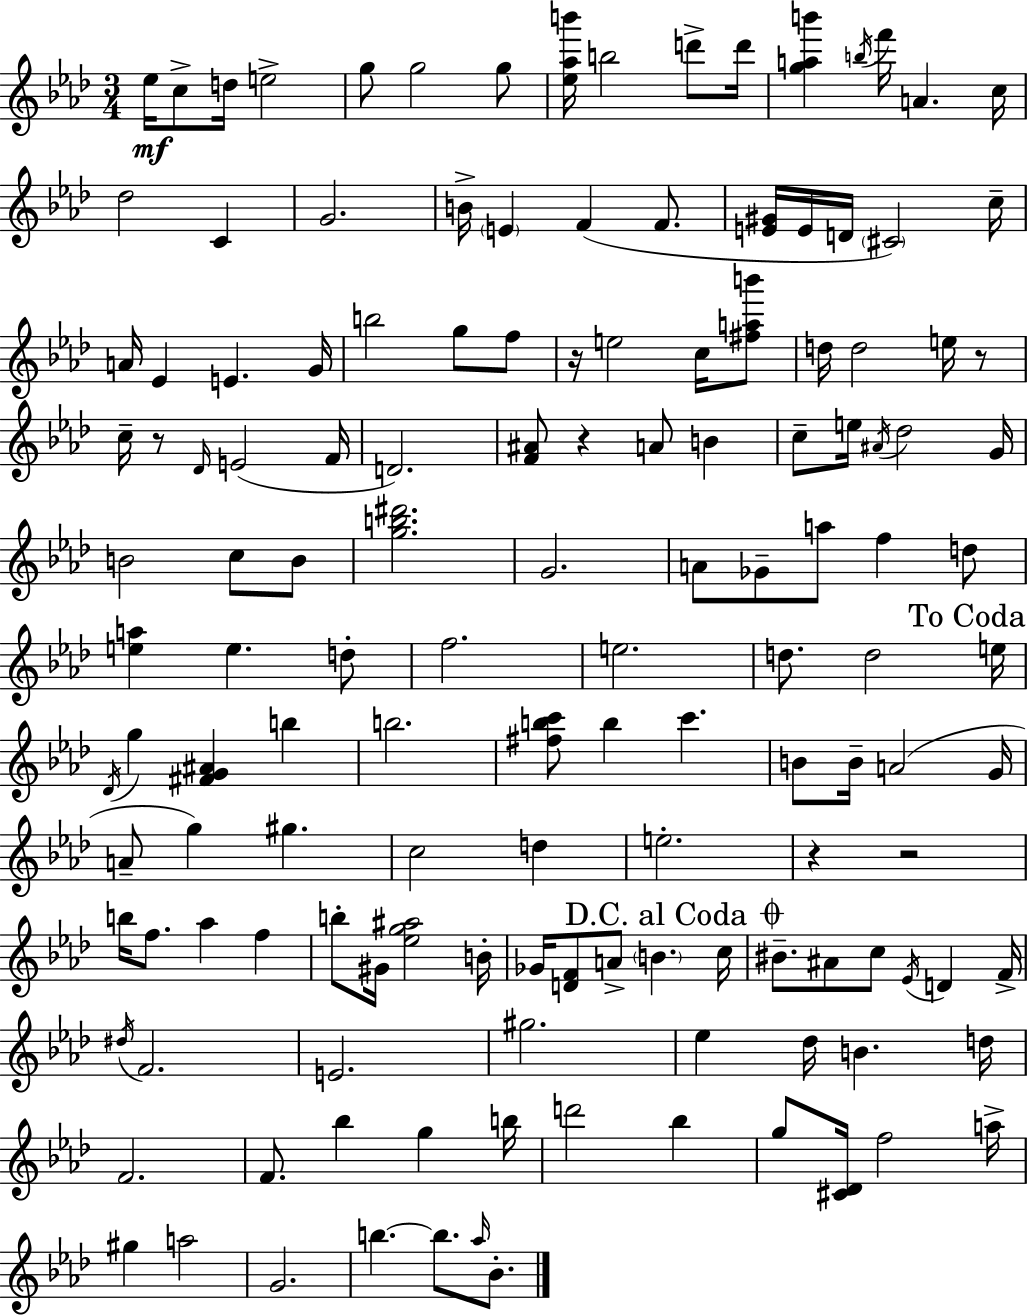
X:1
T:
M:3/4
L:1/8
K:Ab
!mf!e/2 !accent!c =d/2 !accent!=e4 | g g4 g | [ea=b']/2 =b4 !accent!=d' =d'/2 | [g=a=b']2 {/=b/2} f'/2 =A3 c/2 |
d4 C2 | G6 | !accent!=B/2 =E2 (F2 F3/2 | [=E^G]/2 =E/2 =D/2 ^C4) !tenuto!=c/2 |
=A/2 E2 =E3 G/2 | =b4 g f | z/2 =e4 c/2 [^f=a=b'] | =d/2 =d4 =e/2 z |
!tenuto!c/2 z {D/2} (=E4 F/2 | =D6) | [F^A] z2 =A =B2 | !tenuto!c =e/2 {/^A/2} d4 G/2 |
=B4 c =B | [g=b^d']6 | G6 | =A !tenuto!_G =a f2 =d |
[=e=a]2 =e3 .=d | f6 | =e6 | =d3/2 =d4 =e/2 "^To Coda"|
{/D/2} g2 [^FG^A]2 =b2 | =b6 | [^f=bc'] =b2 c'3 | =B !tenuto!=B/2 (=A4 G/2 |
!tenuto!=A g2) ^g3 | c4 =d2 | .=e6 | z2 z4 |
=b/2 f3/2 a2 f2 | .=b ^G/2 [e=g^a]4 .=B/2 | _G/2 [=DF] !accent!=A =B3 c/2 "^D.C. al Coda"| !coda!!tenuto!^B3/2 ^A c {/E/2} =D2 !accent!F/2 |
{/^d/2} F6 | =E6 | ^g6 | e2 d/2 =B3 =d/2 |
F6 | F3/2 b2 g2 =b/2 | =d'4 b2 | g [^CD]/2 f4 !accent!=a/2 |
^g2 =a4 | G6 | =b3- =b3/2 {a/2} ._B3/2 |]